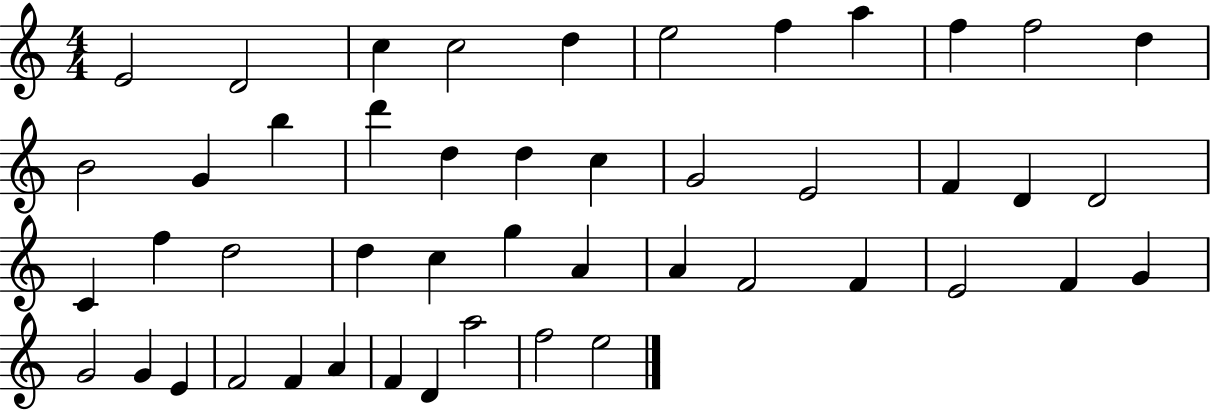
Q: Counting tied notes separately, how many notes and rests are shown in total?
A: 47